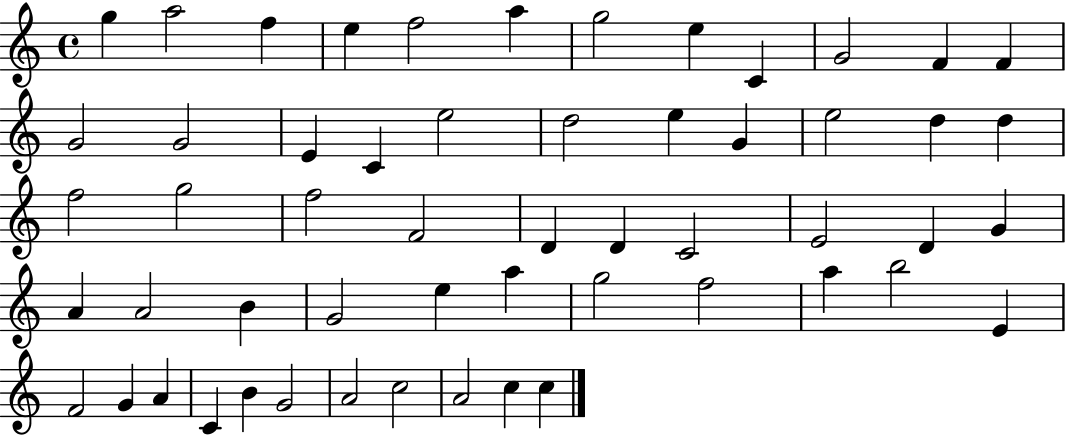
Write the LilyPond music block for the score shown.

{
  \clef treble
  \time 4/4
  \defaultTimeSignature
  \key c \major
  g''4 a''2 f''4 | e''4 f''2 a''4 | g''2 e''4 c'4 | g'2 f'4 f'4 | \break g'2 g'2 | e'4 c'4 e''2 | d''2 e''4 g'4 | e''2 d''4 d''4 | \break f''2 g''2 | f''2 f'2 | d'4 d'4 c'2 | e'2 d'4 g'4 | \break a'4 a'2 b'4 | g'2 e''4 a''4 | g''2 f''2 | a''4 b''2 e'4 | \break f'2 g'4 a'4 | c'4 b'4 g'2 | a'2 c''2 | a'2 c''4 c''4 | \break \bar "|."
}